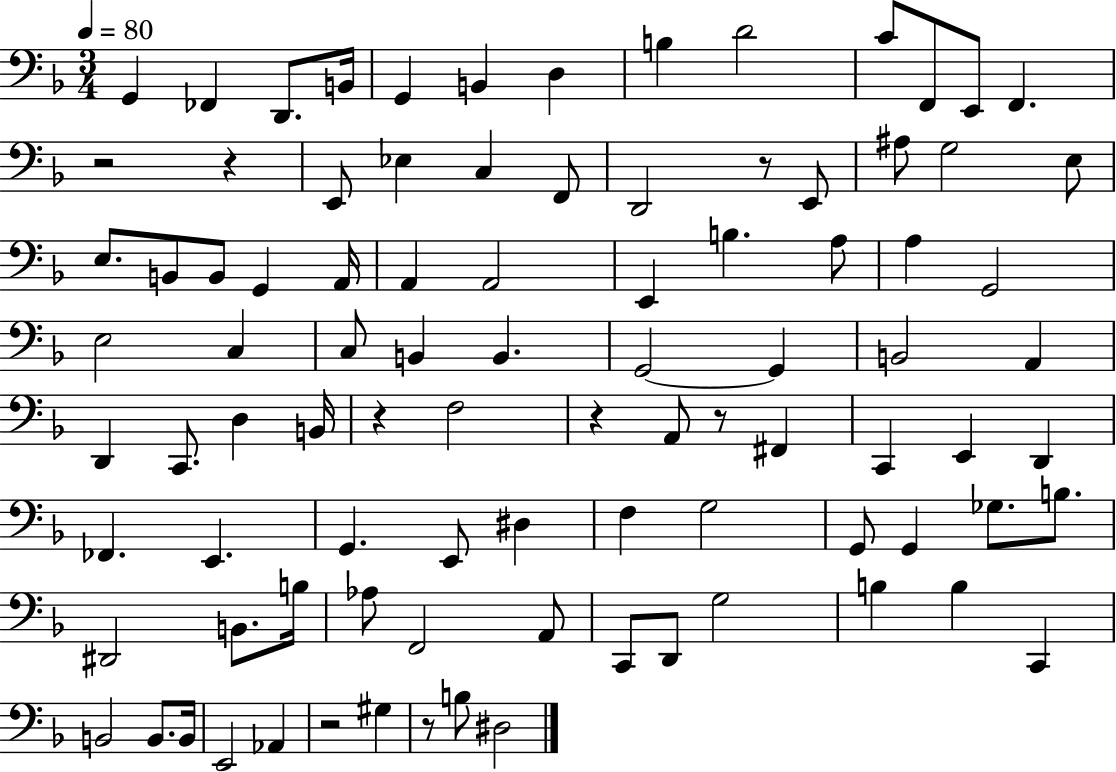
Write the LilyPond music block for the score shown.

{
  \clef bass
  \numericTimeSignature
  \time 3/4
  \key f \major
  \tempo 4 = 80
  g,4 fes,4 d,8. b,16 | g,4 b,4 d4 | b4 d'2 | c'8 f,8 e,8 f,4. | \break r2 r4 | e,8 ees4 c4 f,8 | d,2 r8 e,8 | ais8 g2 e8 | \break e8. b,8 b,8 g,4 a,16 | a,4 a,2 | e,4 b4. a8 | a4 g,2 | \break e2 c4 | c8 b,4 b,4. | g,2~ g,4 | b,2 a,4 | \break d,4 c,8. d4 b,16 | r4 f2 | r4 a,8 r8 fis,4 | c,4 e,4 d,4 | \break fes,4. e,4. | g,4. e,8 dis4 | f4 g2 | g,8 g,4 ges8. b8. | \break dis,2 b,8. b16 | aes8 f,2 a,8 | c,8 d,8 g2 | b4 b4 c,4 | \break b,2 b,8. b,16 | e,2 aes,4 | r2 gis4 | r8 b8 dis2 | \break \bar "|."
}